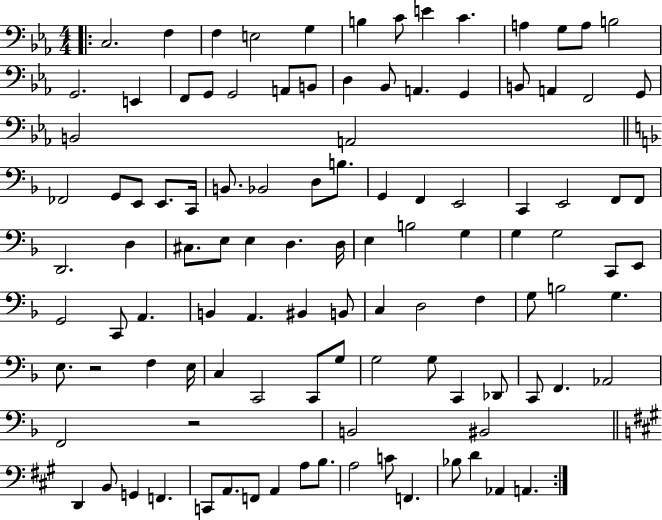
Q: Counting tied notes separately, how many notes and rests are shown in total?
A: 109